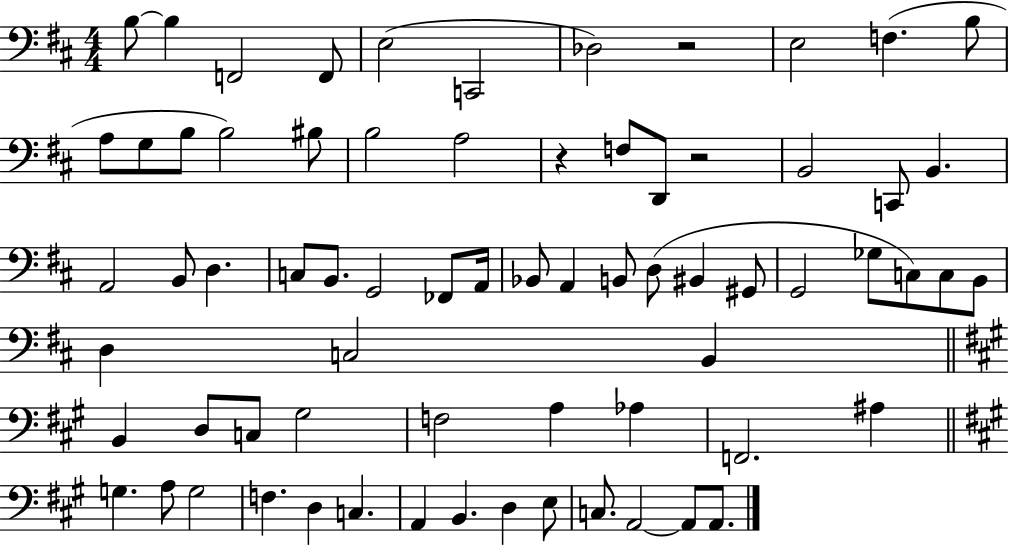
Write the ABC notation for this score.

X:1
T:
M:4/4
L:1/8
K:D clef=bass
B,- B,2 =F,,4 =F,, | (E,4 =C,,4 | _D,4) z4 | E,4 (=F,3 B, |
A, G, B, B,4) ^B, | B,4 A,4 | z2 =F, D,, z4 | B,,4 =C,, B,,3 |
A,,4 B,, D,3 | =C, B,,3/2 G,,4 _F,, A,,/2 | _B,, A,,2 =B,, (D, ^B,,2 ^G,, | G,,4 _G, =C,) =C, B,, |
D,2 =C,4 B,,2 ||
K:A clef=bass
B,,2 D, =C, G,4 | =F,4 A,2 _A,2 | =F,,6 ^A,2 ||
K:A clef=bass
=G,3 A, =G,4 | =F,3 D,2 =C,3 | A,,2 B,,3 D,2 E, | =C,3/2 A,,4- A,, A,,3/2 |]